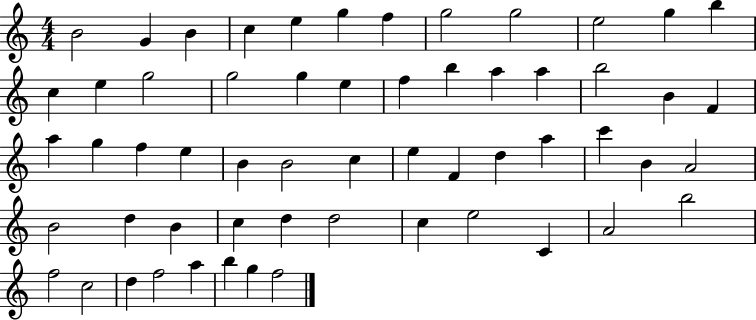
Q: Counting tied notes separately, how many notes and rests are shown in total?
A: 58